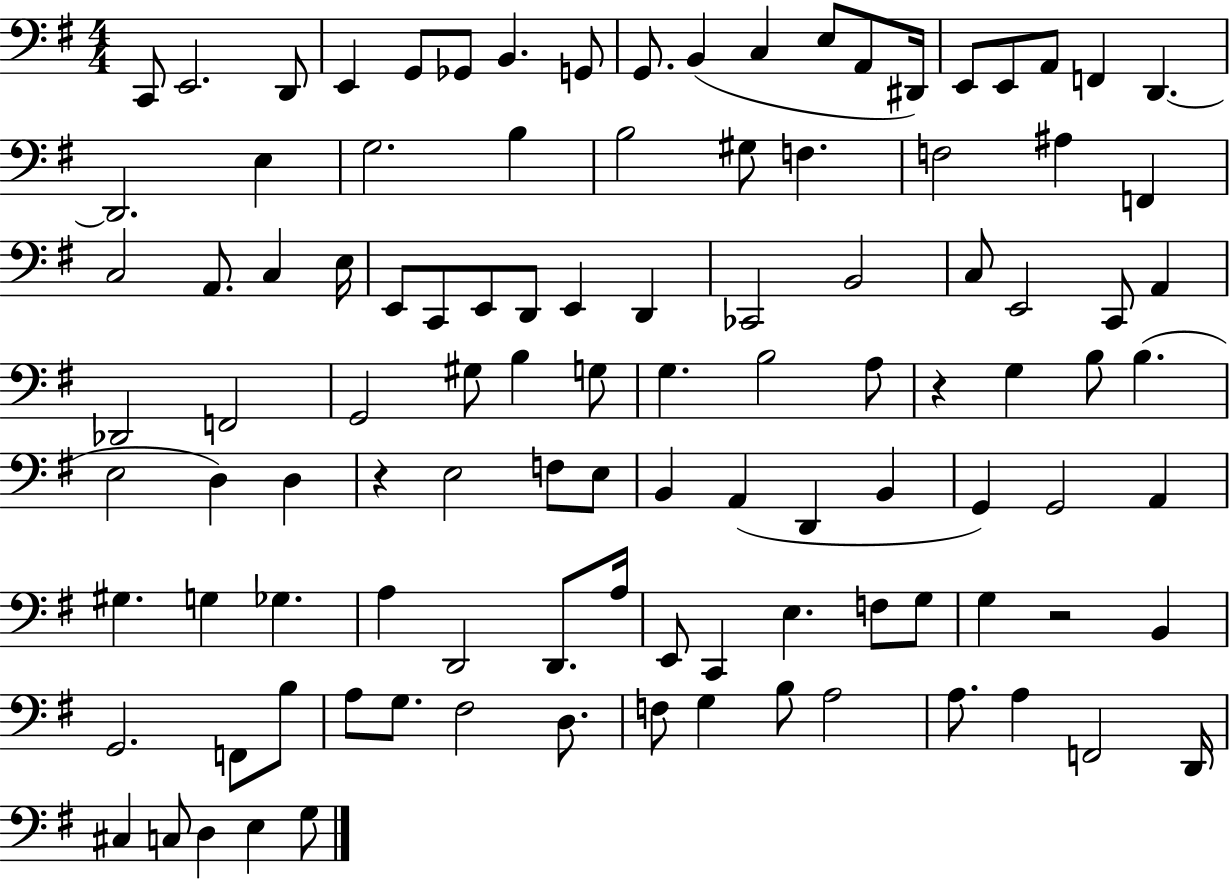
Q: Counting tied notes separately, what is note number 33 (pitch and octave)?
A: E3